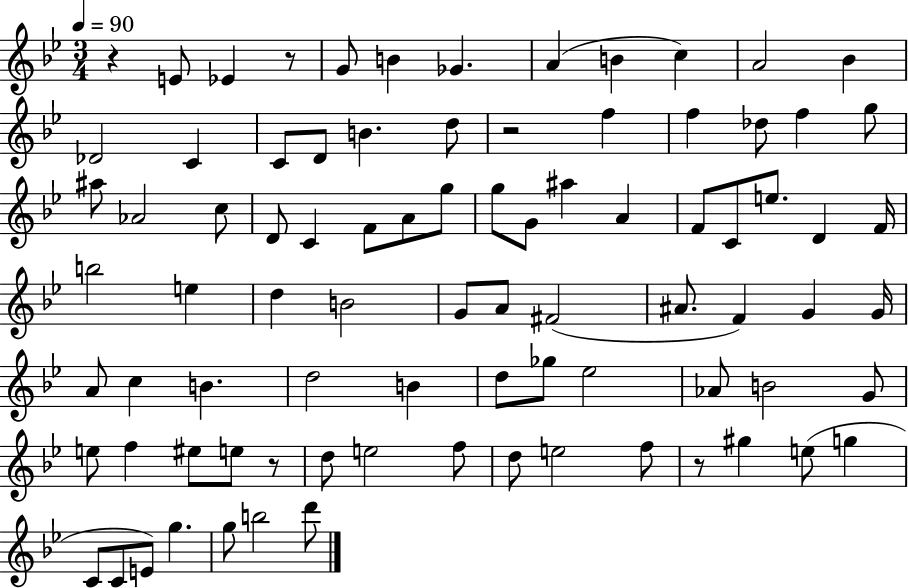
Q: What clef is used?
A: treble